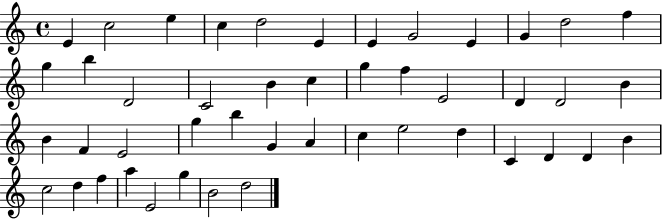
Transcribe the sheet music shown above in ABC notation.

X:1
T:
M:C
L:1/8
K:C
E2 c4 e2 | c2 d4 E2 | E2 G4 E2 | G2 d4 f2 |
g2 b2 D4 | C4 B2 c2 | g2 f2 E4 | D2 D4 B2 |
B2 F2 E4 | g2 b2 G2 A2 | c2 e4 d2 | C2 D2 D2 B2 |
c4 d2 f2 | a2 E4 g2 | B4 d4 |]